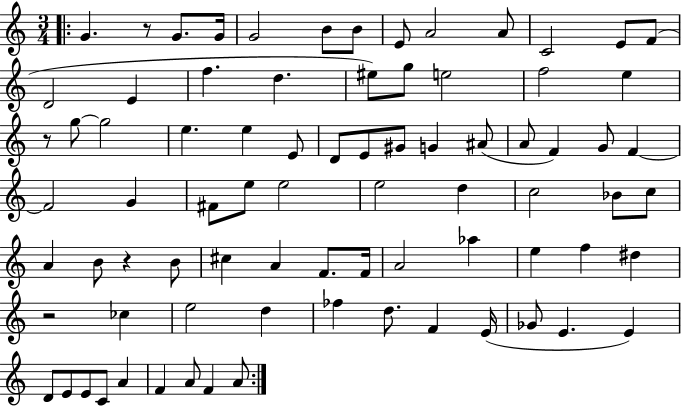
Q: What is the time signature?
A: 3/4